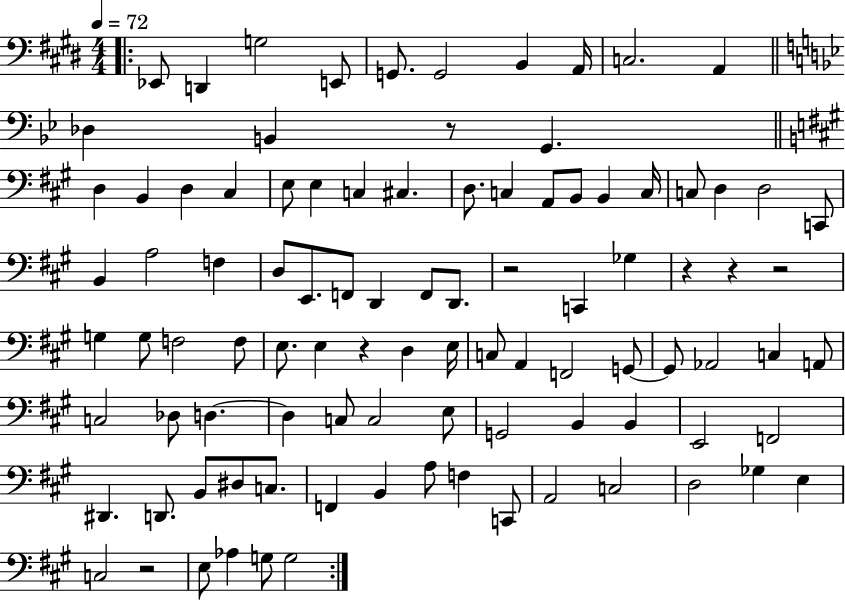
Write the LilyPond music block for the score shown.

{
  \clef bass
  \numericTimeSignature
  \time 4/4
  \key e \major
  \tempo 4 = 72
  \repeat volta 2 { \bar ".|:" ees,8 d,4 g2 e,8 | g,8. g,2 b,4 a,16 | c2. a,4 | \bar "||" \break \key g \minor des4 b,4 r8 g,4. | \bar "||" \break \key a \major d4 b,4 d4 cis4 | e8 e4 c4 cis4. | d8. c4 a,8 b,8 b,4 c16 | c8 d4 d2 c,8 | \break b,4 a2 f4 | d8 e,8. f,8 d,4 f,8 d,8. | r2 c,4 ges4 | r4 r4 r2 | \break g4 g8 f2 f8 | e8. e4 r4 d4 e16 | c8 a,4 f,2 g,8~ | g,8 aes,2 c4 a,8 | \break c2 des8 d4.~ | d4 c8 c2 e8 | g,2 b,4 b,4 | e,2 f,2 | \break dis,4. d,8. b,8 dis8 c8. | f,4 b,4 a8 f4 c,8 | a,2 c2 | d2 ges4 e4 | \break c2 r2 | e8 aes4 g8 g2 | }
}